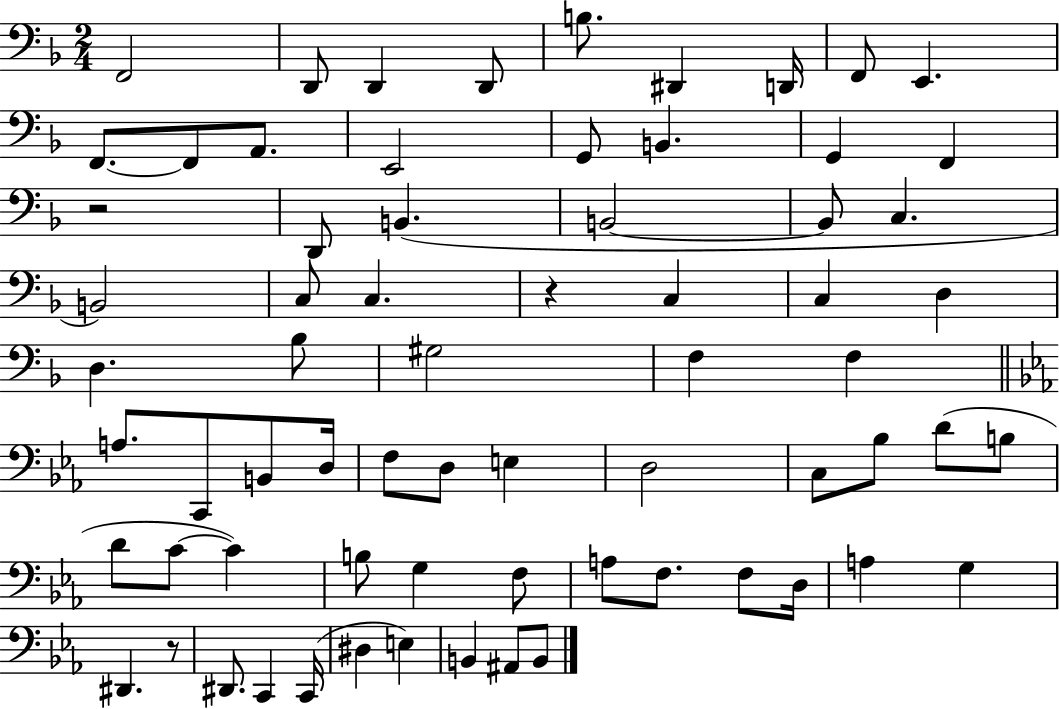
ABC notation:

X:1
T:
M:2/4
L:1/8
K:F clef=bass
F,,4 | D,, D,,2 D,, | =B,3/2 ^D,,2 =D,,/2 | F,, E,,3 |
F,,3/2- F,, A,,3/2 | E,,4 | G,, =B,,3 | G,,2 F,,2 |
z4 | D,, (=B,,3 | =B,,4- | =B,, C,3 |
=B,,4) | C, C,3 | z2 C,2 | C,2 D,2 |
D,3 B, | ^G,4 | F,2 F,2 ||
K:Cm clef=bass
=A,3/2 C,, =B,, D,/2 | F, D, =E,2 | D,4 | C, B, (D =B, |
D C- C2) | =B, G,2 F, | =A, F,3/2 F, D,/2 | =A,2 G,2 |
^D,,3 z | ^D,,3/2 C,,2 (C,,/2 | ^D,2 =E,2) | =B,,2 ^A,, =B,, |]